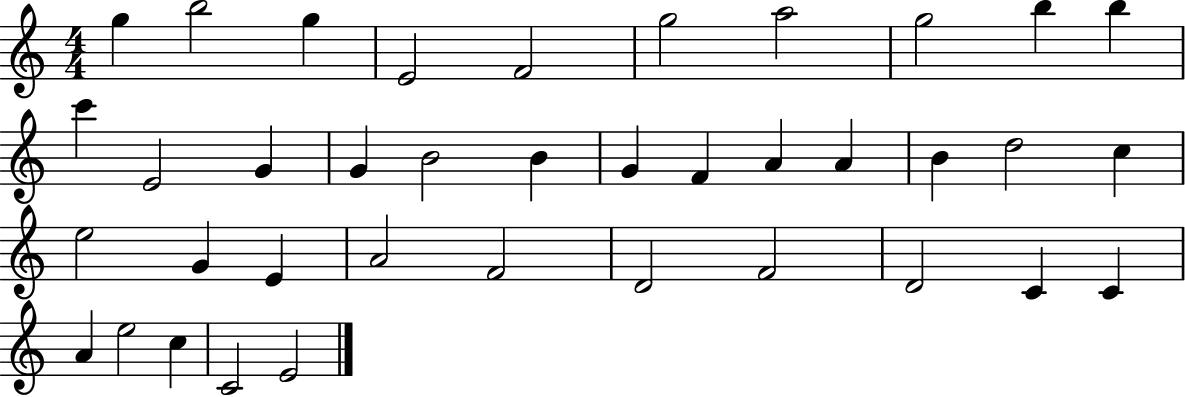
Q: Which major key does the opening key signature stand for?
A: C major